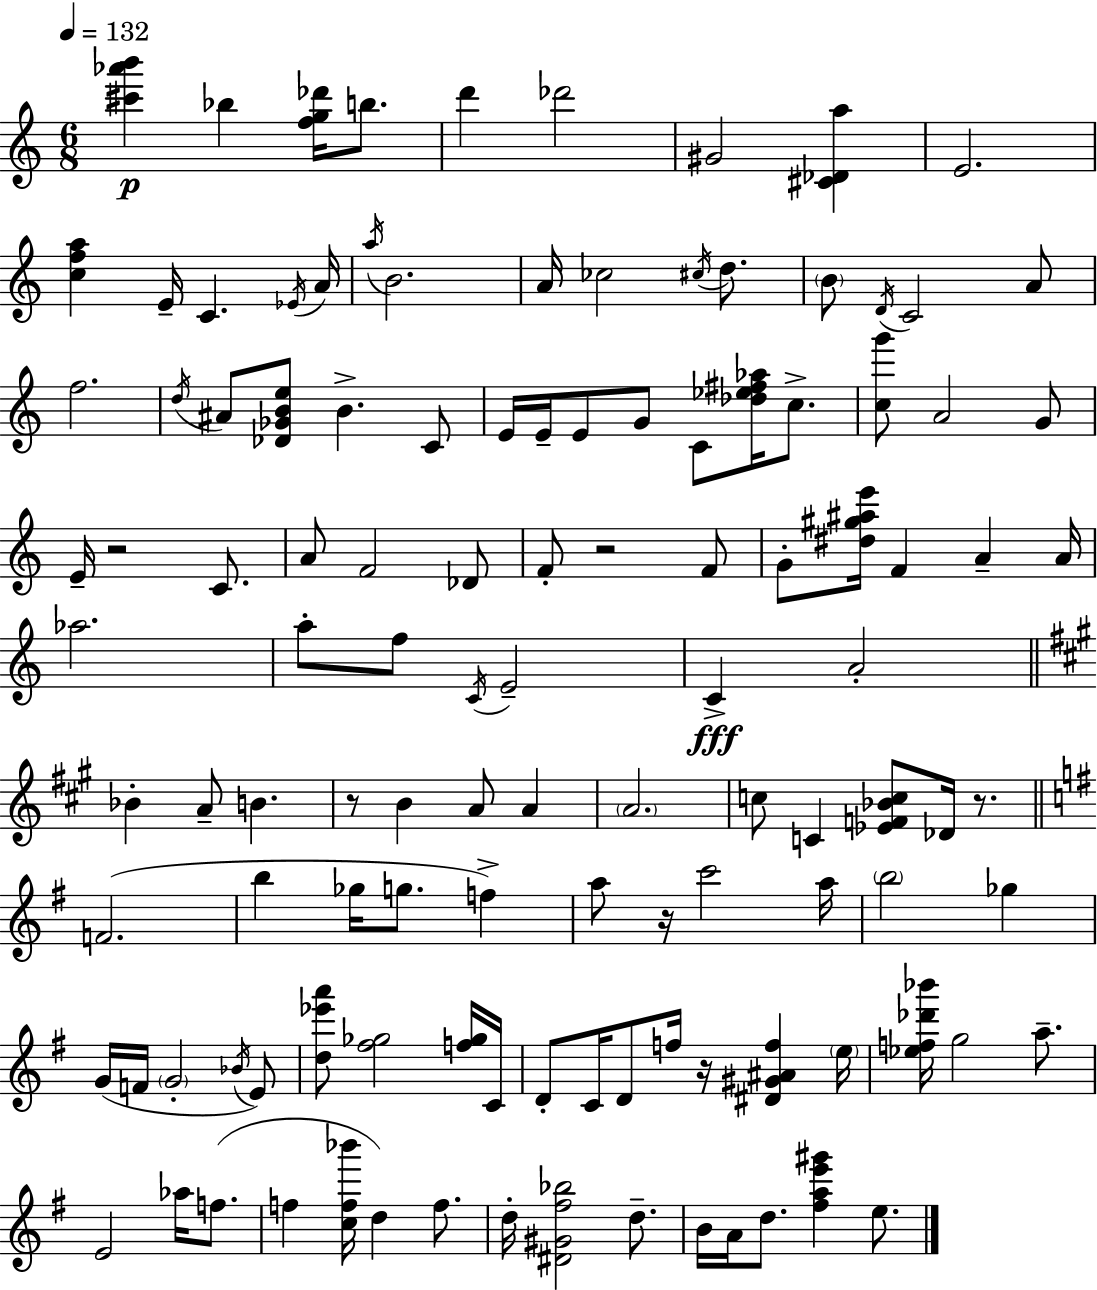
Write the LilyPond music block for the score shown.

{
  \clef treble
  \numericTimeSignature
  \time 6/8
  \key a \minor
  \tempo 4 = 132
  <cis''' aes''' b'''>4\p bes''4 <f'' g'' des'''>16 b''8. | d'''4 des'''2 | gis'2 <cis' des' a''>4 | e'2. | \break <c'' f'' a''>4 e'16-- c'4. \acciaccatura { ees'16 } a'16 | \acciaccatura { a''16 } b'2. | a'16 ces''2 \acciaccatura { cis''16 } d''8. | \parenthesize b'8 \acciaccatura { d'16 } c'2 a'8 | \break f''2. | \acciaccatura { d''16 } ais'8 <des' ges' b' e''>8 b'4.-> c'8 | e'16 e'16-- e'8 g'8 c'8 <des'' ees'' fis'' aes''>16 c''8.-> | <c'' g'''>8 a'2 g'8 | \break e'16-- r2 c'8. | a'8 f'2 des'8 | f'8-. r2 f'8 | g'8-. <dis'' gis'' ais'' e'''>16 f'4 a'4-- a'16 | \break aes''2. | a''8-. f''8 \acciaccatura { c'16 } e'2-- | c'4->\fff a'2-. | \bar "||" \break \key a \major bes'4-. a'8-- b'4. | r8 b'4 a'8 a'4 | \parenthesize a'2. | c''8 c'4 <ees' f' bes' c''>8 des'16 r8. | \break \bar "||" \break \key e \minor f'2.( | b''4 ges''16 g''8. f''4->) | a''8 r16 c'''2 a''16 | \parenthesize b''2 ges''4 | \break g'16( f'16 \parenthesize g'2-. \acciaccatura { bes'16 } e'8) | <d'' ees''' a'''>8 <fis'' ges''>2 <f'' ges''>16 c'16 | d'8-. c'16 d'8 f''16 r16 <dis' gis' ais' f''>4 \parenthesize e''16 | <ees'' f'' des''' bes'''>16 g''2 a''8.-- | \break e'2 aes''16 f''8.( | f''4 <c'' f'' bes'''>16 d''4) f''8. | d''16-. <dis' gis' fis'' bes''>2 d''8.-- | b'16 a'16 d''8. <fis'' a'' e''' gis'''>4 e''8. | \break \bar "|."
}